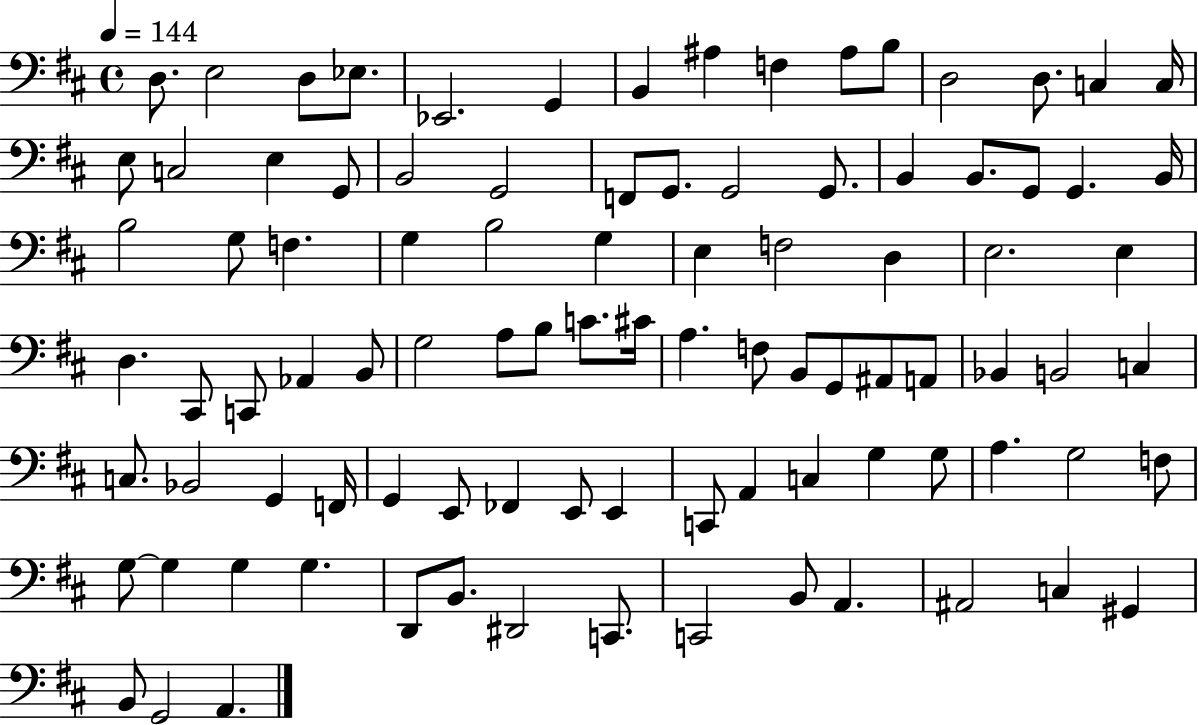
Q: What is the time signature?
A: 4/4